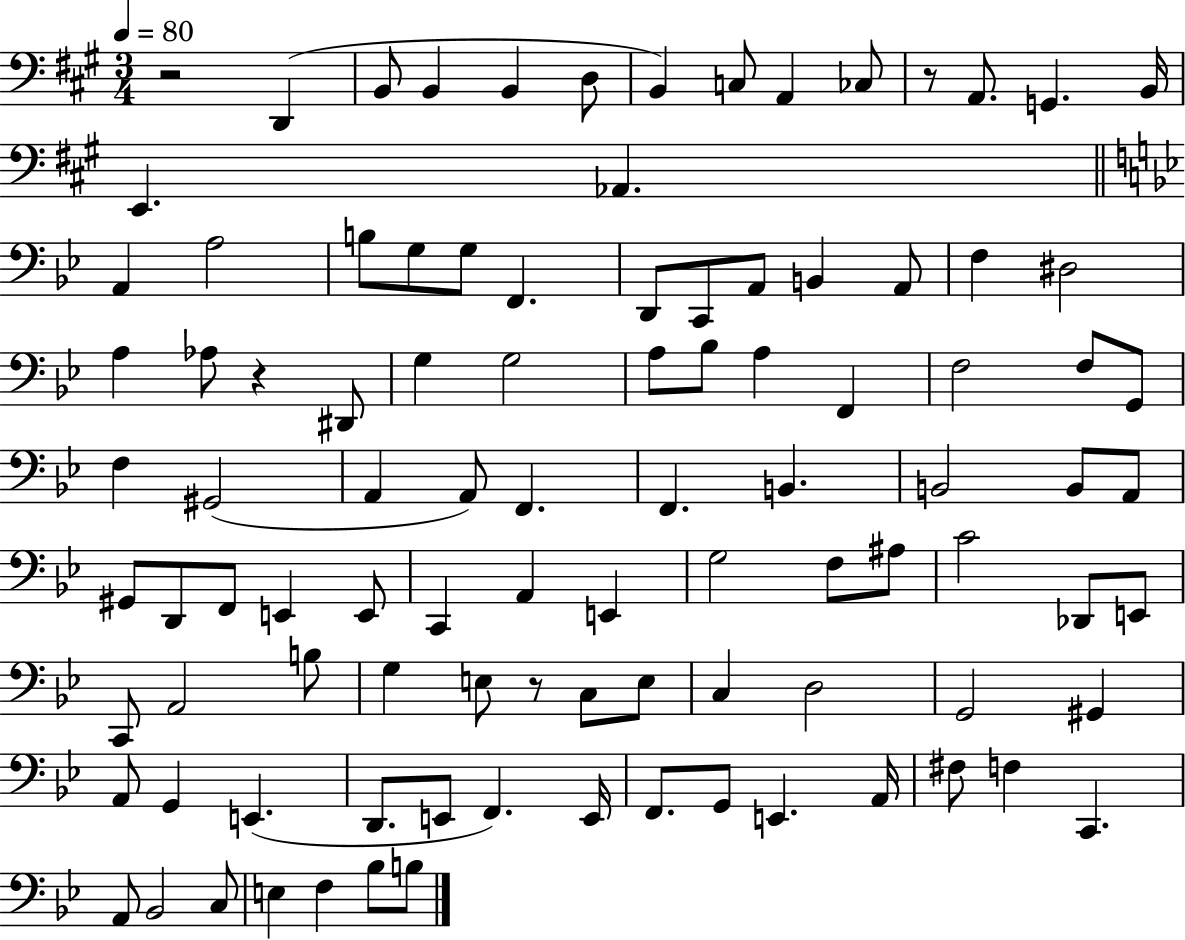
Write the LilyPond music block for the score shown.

{
  \clef bass
  \numericTimeSignature
  \time 3/4
  \key a \major
  \tempo 4 = 80
  r2 d,4( | b,8 b,4 b,4 d8 | b,4) c8 a,4 ces8 | r8 a,8. g,4. b,16 | \break e,4. aes,4. | \bar "||" \break \key g \minor a,4 a2 | b8 g8 g8 f,4. | d,8 c,8 a,8 b,4 a,8 | f4 dis2 | \break a4 aes8 r4 dis,8 | g4 g2 | a8 bes8 a4 f,4 | f2 f8 g,8 | \break f4 gis,2( | a,4 a,8) f,4. | f,4. b,4. | b,2 b,8 a,8 | \break gis,8 d,8 f,8 e,4 e,8 | c,4 a,4 e,4 | g2 f8 ais8 | c'2 des,8 e,8 | \break c,8 a,2 b8 | g4 e8 r8 c8 e8 | c4 d2 | g,2 gis,4 | \break a,8 g,4 e,4.( | d,8. e,8 f,4.) e,16 | f,8. g,8 e,4. a,16 | fis8 f4 c,4. | \break a,8 bes,2 c8 | e4 f4 bes8 b8 | \bar "|."
}